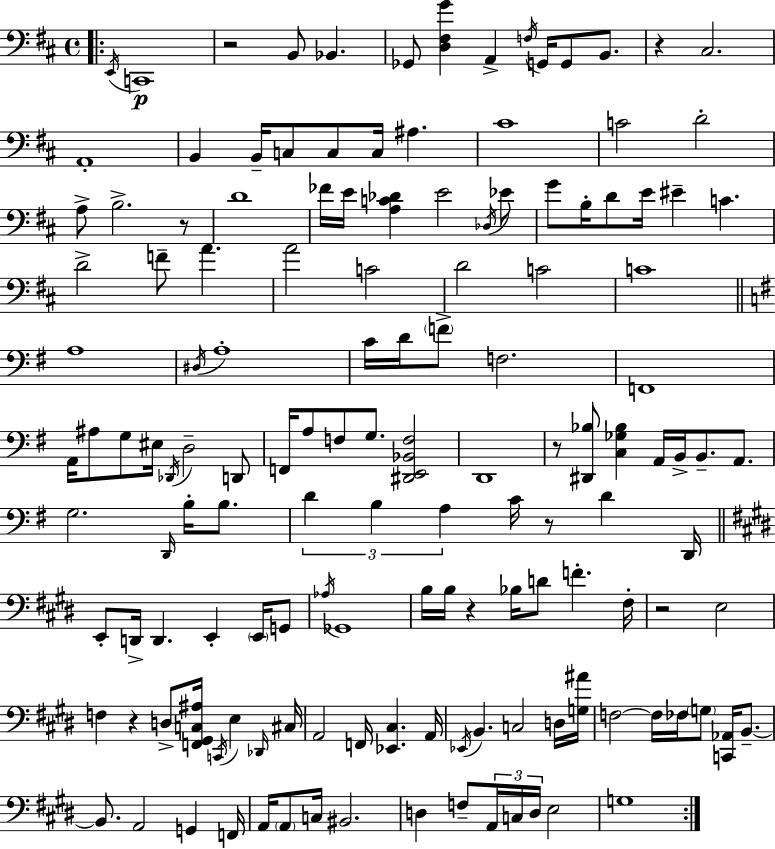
{E2/s} C2/w R/h B2/e Bb2/q. Gb2/e [D3,F#3,G4]/q A2/q {F3/s} G2/s G2/e B2/e. R/q C#3/h. A2/w B2/q B2/s C3/e C3/e C3/s A#3/q. C#4/w C4/h D4/h A3/e B3/h. R/e D4/w Fb4/s E4/s [A3,C4,Db4]/q E4/h {Db3/s} Eb4/e G4/e B3/s D4/e E4/s E#4/q C4/q. D4/h F4/e A4/q. A4/h C4/h D4/h C4/h C4/w A3/w {D#3/s} A3/w C4/s D4/s F4/e F3/h. F2/w A2/s A#3/e G3/e E#3/s {Db2/s} D3/h D2/e F2/s A3/e F3/e G3/e. [D#2,E2,Bb2,F3]/h D2/w R/e [D#2,Bb3]/e [C3,Gb3,Bb3]/q A2/s B2/s B2/e. A2/e. G3/h. {D2/s} B3/s B3/e. 3(D4/q B3/q A3/q) C4/s R/e D4/q D2/s E2/e D2/s D2/q. E2/q E2/s G2/e {Ab3/s} Gb2/w B3/s B3/s R/q Bb3/s D4/e F4/q. F#3/s R/h E3/h F3/q R/q D3/e [F2,G#2,C3,A#3]/s {C2/s} E3/q {Db2/s} C#3/s A2/h F2/s [Eb2,C#3]/q. A2/s {Eb2/s} B2/q. C3/h D3/s [G3,A#4]/s F3/h F3/s Fb3/s G3/e [C2,Ab2]/s B2/e. B2/e. A2/h G2/q F2/s A2/s A2/e C3/s B#2/h. D3/q F3/e 3(A2/s C3/s D3/s) E3/h G3/w